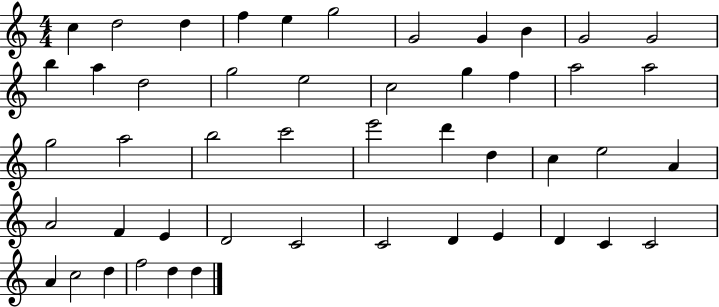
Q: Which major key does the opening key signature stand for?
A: C major